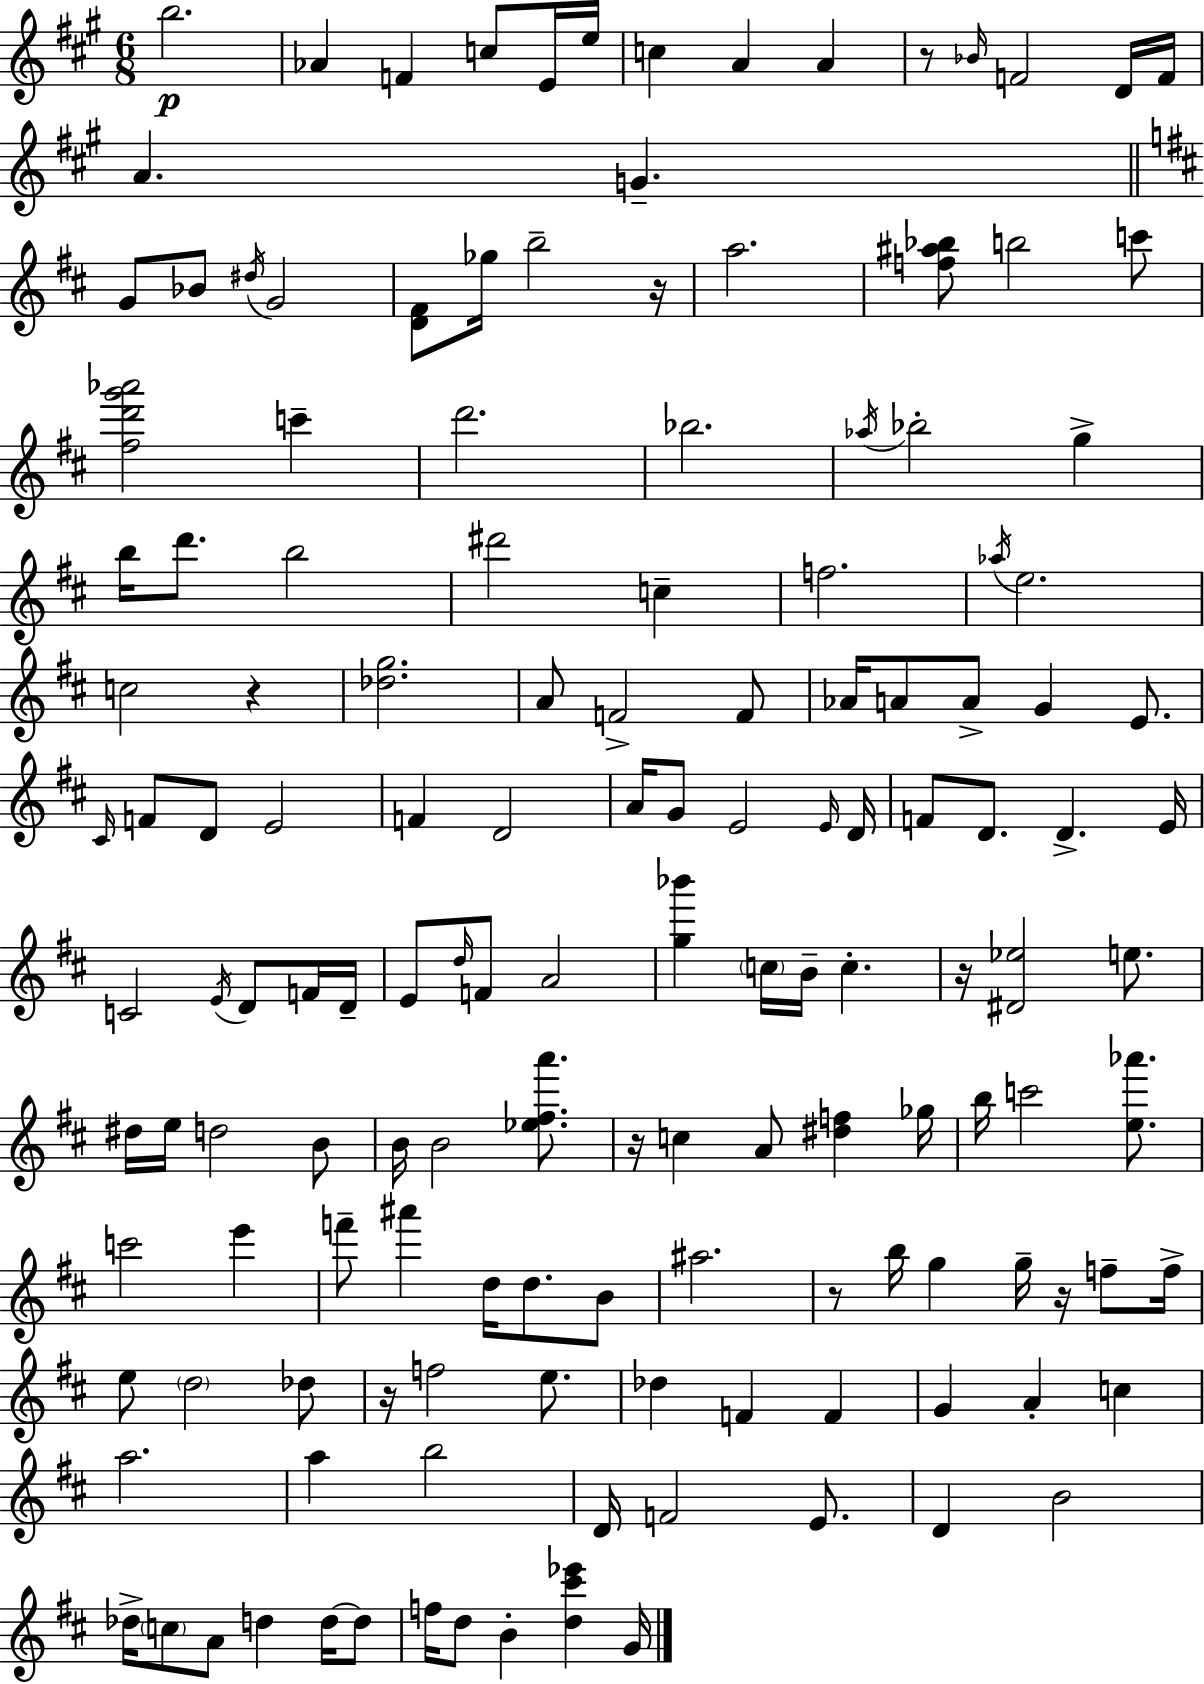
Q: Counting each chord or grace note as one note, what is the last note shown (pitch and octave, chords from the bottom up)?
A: G4